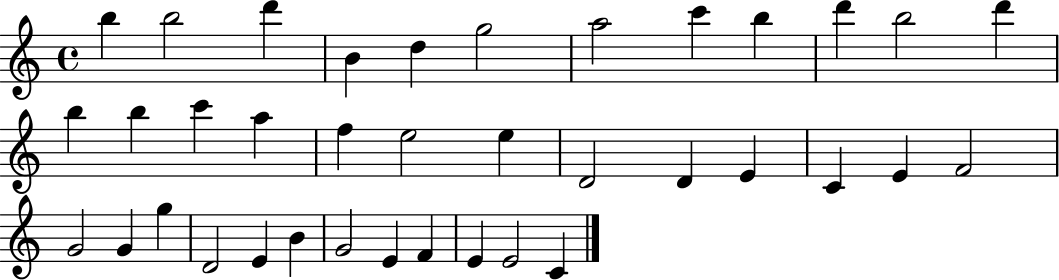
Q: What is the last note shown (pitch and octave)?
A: C4